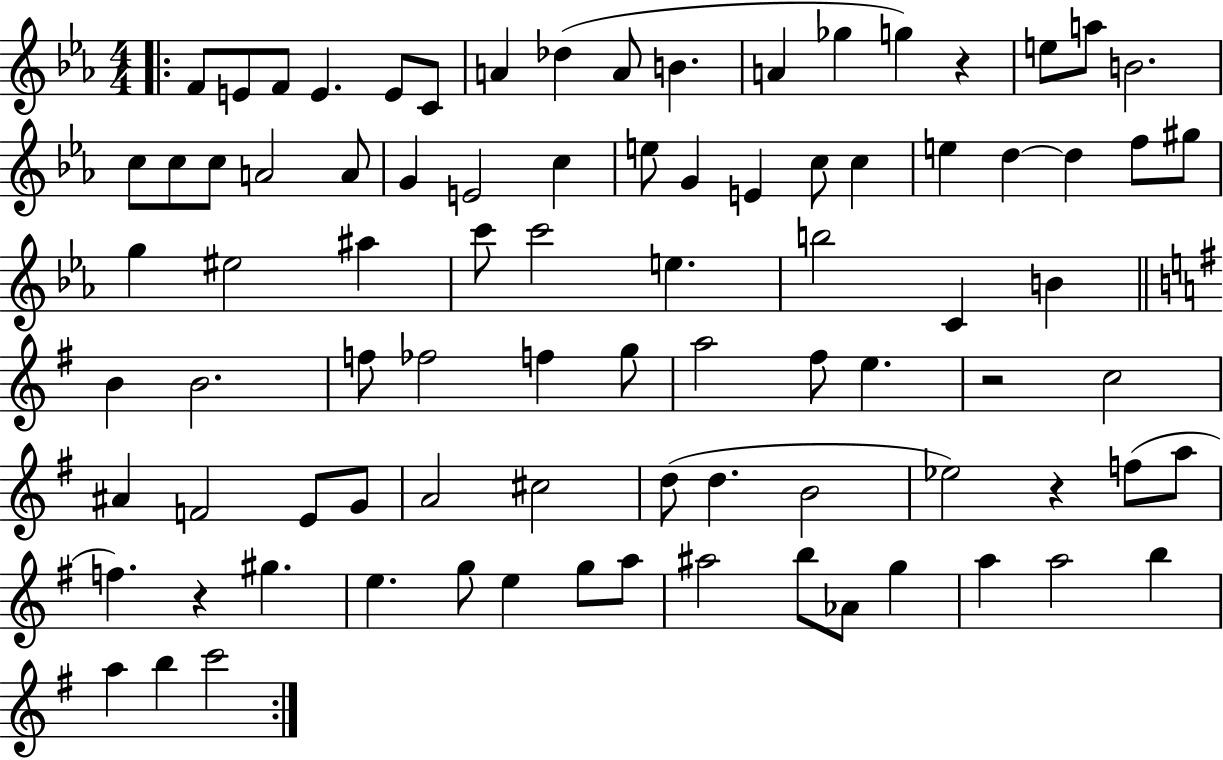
{
  \clef treble
  \numericTimeSignature
  \time 4/4
  \key ees \major
  \repeat volta 2 { \bar ".|:" f'8 e'8 f'8 e'4. e'8 c'8 | a'4 des''4( a'8 b'4. | a'4 ges''4 g''4) r4 | e''8 a''8 b'2. | \break c''8 c''8 c''8 a'2 a'8 | g'4 e'2 c''4 | e''8 g'4 e'4 c''8 c''4 | e''4 d''4~ d''4 f''8 gis''8 | \break g''4 eis''2 ais''4 | c'''8 c'''2 e''4. | b''2 c'4 b'4 | \bar "||" \break \key g \major b'4 b'2. | f''8 fes''2 f''4 g''8 | a''2 fis''8 e''4. | r2 c''2 | \break ais'4 f'2 e'8 g'8 | a'2 cis''2 | d''8( d''4. b'2 | ees''2) r4 f''8( a''8 | \break f''4.) r4 gis''4. | e''4. g''8 e''4 g''8 a''8 | ais''2 b''8 aes'8 g''4 | a''4 a''2 b''4 | \break a''4 b''4 c'''2 | }
}